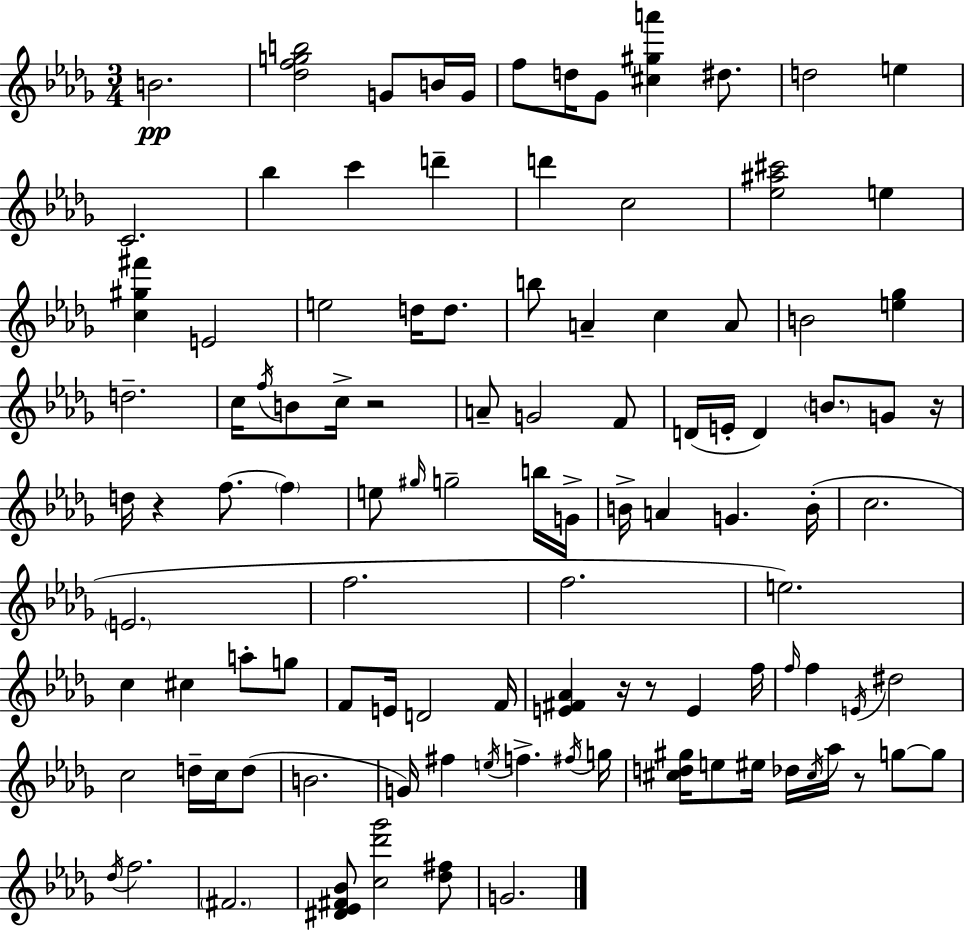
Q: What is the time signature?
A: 3/4